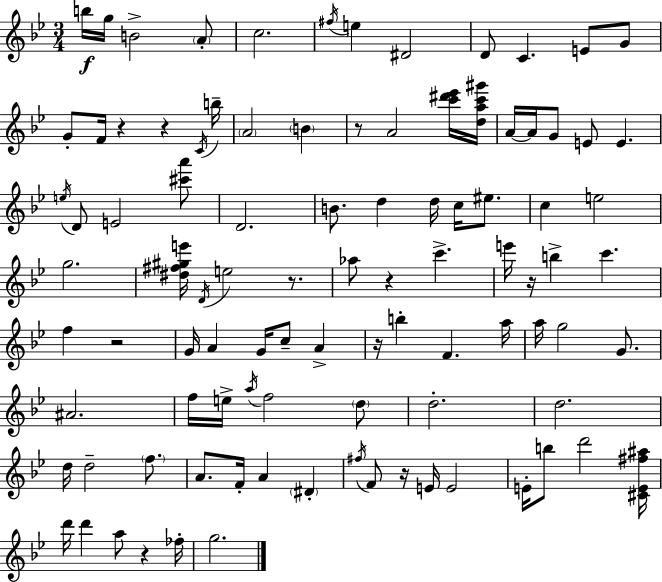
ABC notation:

X:1
T:
M:3/4
L:1/8
K:Bb
!f!=b/2 g/2 !accent!=B4 .A | c6 | {/^f/2} =e2 ^D4 | D C3 =E G |
.G F/2 z2 z2 {/C/2} !tenuto!=b/2 | A4 =B2 | z A4 [c'^d'e']/2 [=dac'^g']/2 | A/2- A/2 G =E =E3 |
{/=e/2} D =E4 [^c'a'] | D6 | =B3/2 d2 d/2 c/2 ^e3/2 | c2 =e4 |
g6 | [^d^f^g=e']/2 {/=D/2} =e4 z3/2 | _a z2 !accent!c'3 | =e'/2 z/2 !accent!=b2 c'3 |
f2 z4 | G/2 A2 G/2 !tenuto!c !accent!A2 | z/2 .=b2 F3 a/2 | a/2 g4 G3/2 |
^A6 | f/2 !accent!=e/2 {/a/2} f4 d | .d6 | d6 |
d/2 !tenuto!d4 f3/2 | A3/2 .F/2 A2 .^D2 | {/^f/2} =F z/2 =E/2 =E4 | .=E/2 =b d'4 [^C=E^f^a]/2 |
d'/2 d'2 a z2 ._f/2 | g6 |]